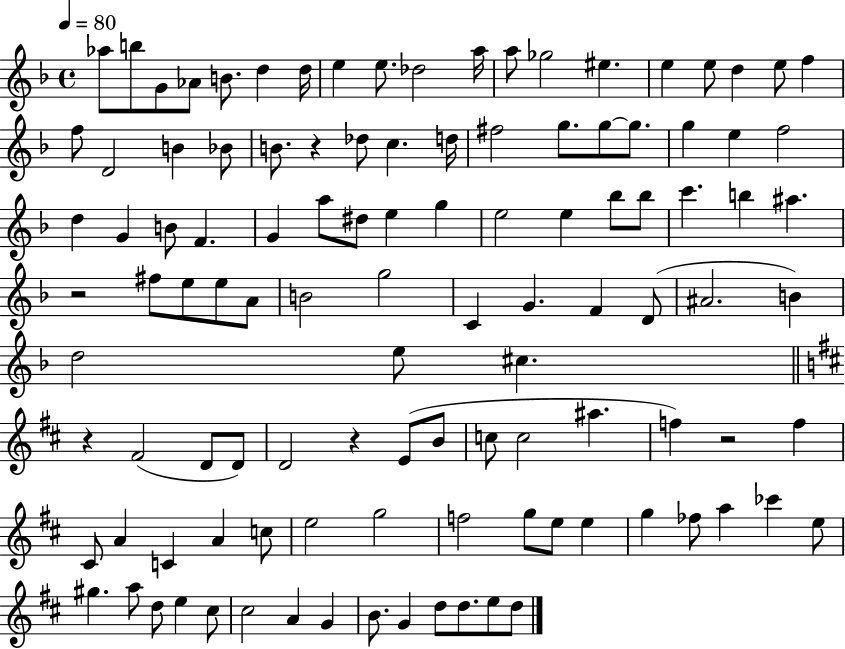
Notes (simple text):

Ab5/e B5/e G4/e Ab4/e B4/e. D5/q D5/s E5/q E5/e. Db5/h A5/s A5/e Gb5/h E#5/q. E5/q E5/e D5/q E5/e F5/q F5/e D4/h B4/q Bb4/e B4/e. R/q Db5/e C5/q. D5/s F#5/h G5/e. G5/e G5/e. G5/q E5/q F5/h D5/q G4/q B4/e F4/q. G4/q A5/e D#5/e E5/q G5/q E5/h E5/q Bb5/e Bb5/e C6/q. B5/q A#5/q. R/h F#5/e E5/e E5/e A4/e B4/h G5/h C4/q G4/q. F4/q D4/e A#4/h. B4/q D5/h E5/e C#5/q. R/q F#4/h D4/e D4/e D4/h R/q E4/e B4/e C5/e C5/h A#5/q. F5/q R/h F5/q C#4/e A4/q C4/q A4/q C5/e E5/h G5/h F5/h G5/e E5/e E5/q G5/q Fb5/e A5/q Cb6/q E5/e G#5/q. A5/e D5/e E5/q C#5/e C#5/h A4/q G4/q B4/e. G4/q D5/e D5/e. E5/e D5/e